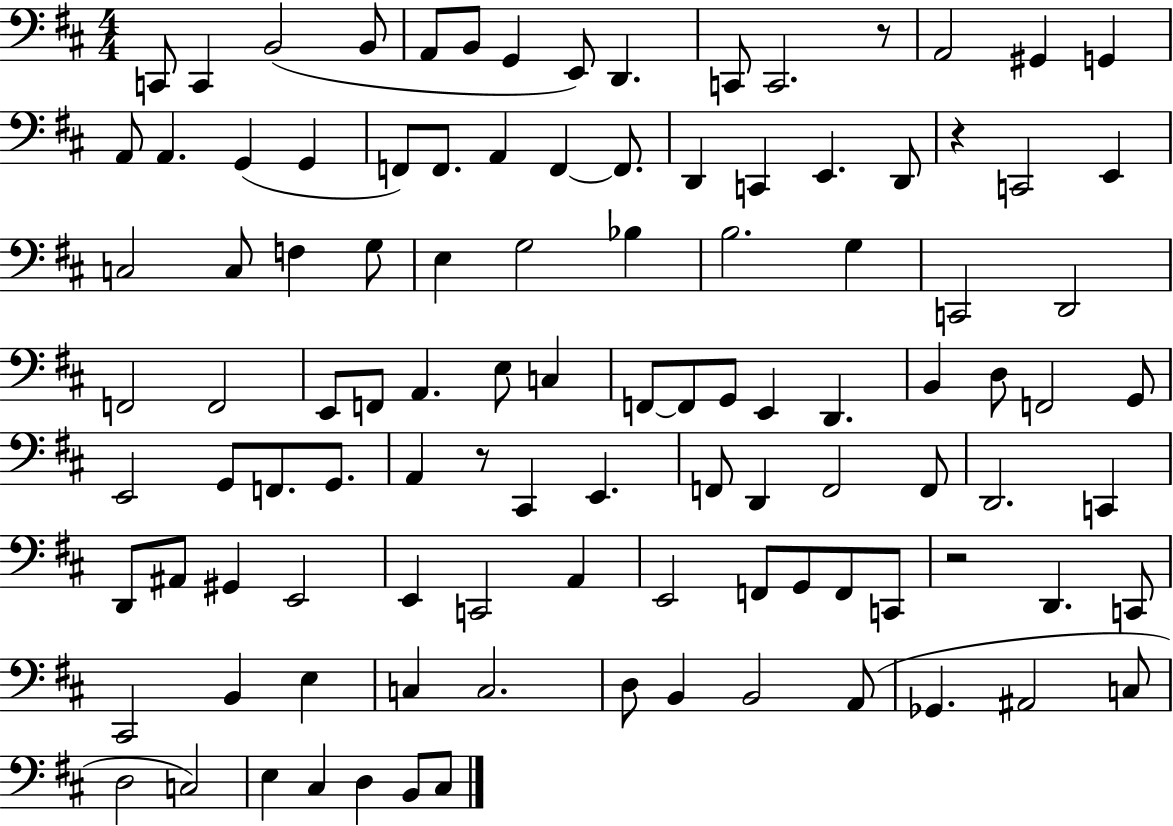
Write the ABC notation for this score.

X:1
T:
M:4/4
L:1/8
K:D clef=bass
=C,, =C,,2 (B,,4 B,, | A,, B,, G,,2 E,,) D,,3 | =C,, =C,,6 z | A,,4 ^G,,2 =G,,2 |
A,, A,,3 (G,,2 G,,2 | =F,,) =F,,3/2 A,,2 =F,,2- =F,,3/2 | D,,2 =C,,2 E,,3 D,, | z2 =C,,4 E,,2 |
=C,4 =C, =F,2 G, | E,2 G,4 _B,2 | B,6 G,2 | =C,,4 D,,4 |
=F,,4 =F,,4 | E,, =F,, A,,3 E, =C,2 | =F,,- =F,, G,, E,,2 D,,3 | B,,2 D, =F,,4 G,, |
E,,4 G,, =F,,3/2 G,,3/2 | A,,2 z C,,2 E,,3 | =F,, D,,2 =F,,4 =F,, | D,,6 =C,,2 |
D,, ^A,, ^G,,2 E,,4 | E,,2 =C,,4 A,,2 | E,,4 =F,, G,, =F,, =C,, | z4 D,,3 =C,, |
C,,4 B,,2 E,2 | =C,2 =C,6 | D, B,,2 B,,4 (A,, | _G,,3 ^A,,4 =C, |
D,4 =C,4) | E,2 C,2 D,2 B,, C, |]